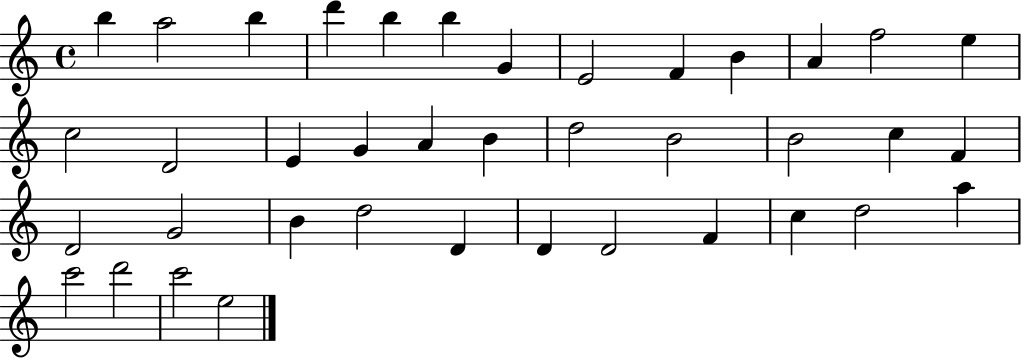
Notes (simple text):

B5/q A5/h B5/q D6/q B5/q B5/q G4/q E4/h F4/q B4/q A4/q F5/h E5/q C5/h D4/h E4/q G4/q A4/q B4/q D5/h B4/h B4/h C5/q F4/q D4/h G4/h B4/q D5/h D4/q D4/q D4/h F4/q C5/q D5/h A5/q C6/h D6/h C6/h E5/h